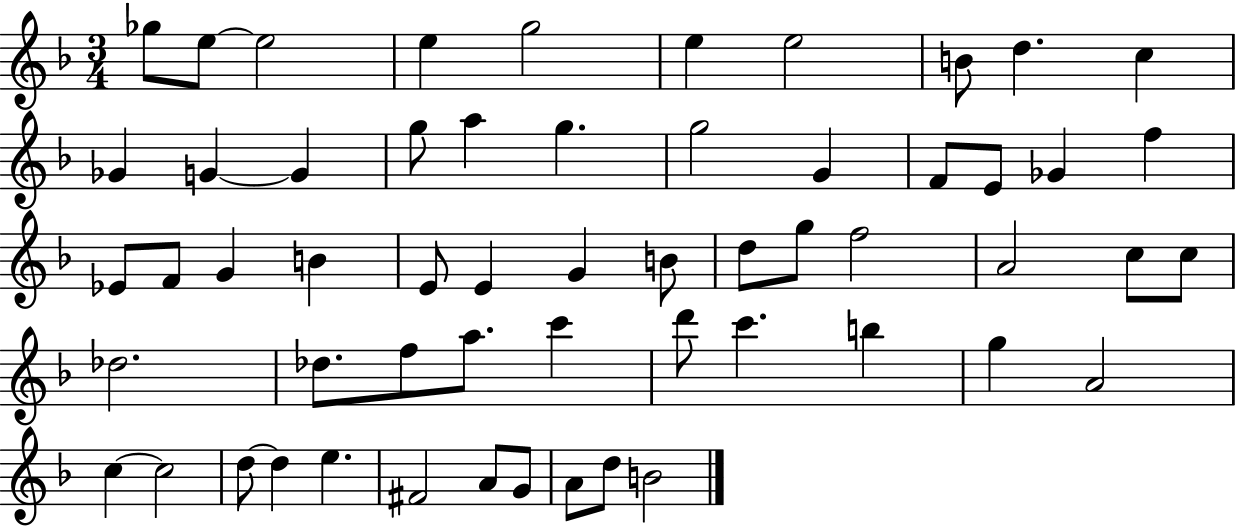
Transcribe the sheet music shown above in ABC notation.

X:1
T:
M:3/4
L:1/8
K:F
_g e- e4 | e2 g4 | e2 e4 | =B d3 c2 |
_G2 =G2- =G2 | g a2 g3 | g4 G2 | F E _G2 f2 |
_E F G2 =B2 | E E2 G2 =B | d g f4 | A4 c c |
_d6 | _d3/2 f a3/2 c'2 | d' c'3 =b2 | g2 A4 |
c2- c4 | d- d2 e3 | ^F4 A G | A d =B4 |]